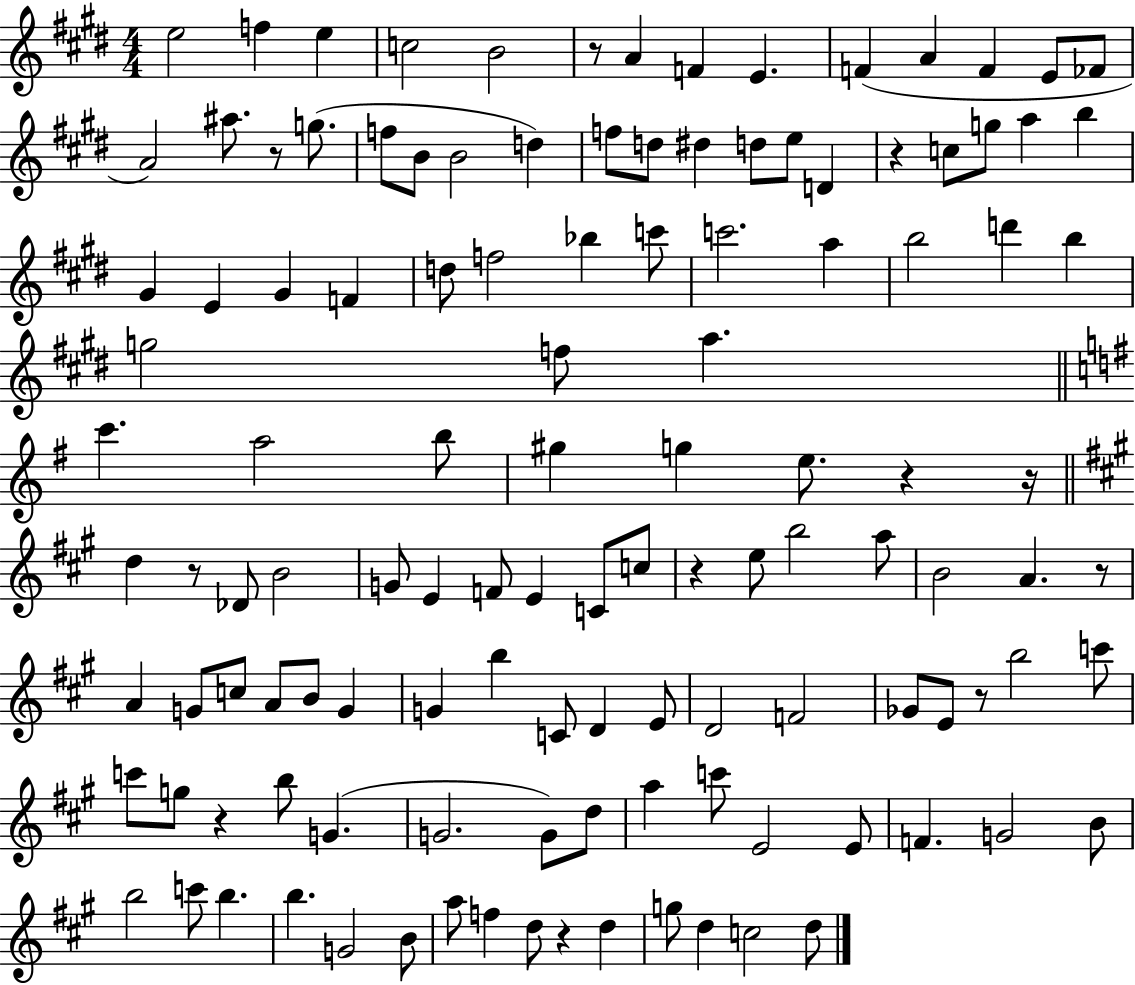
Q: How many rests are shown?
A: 11